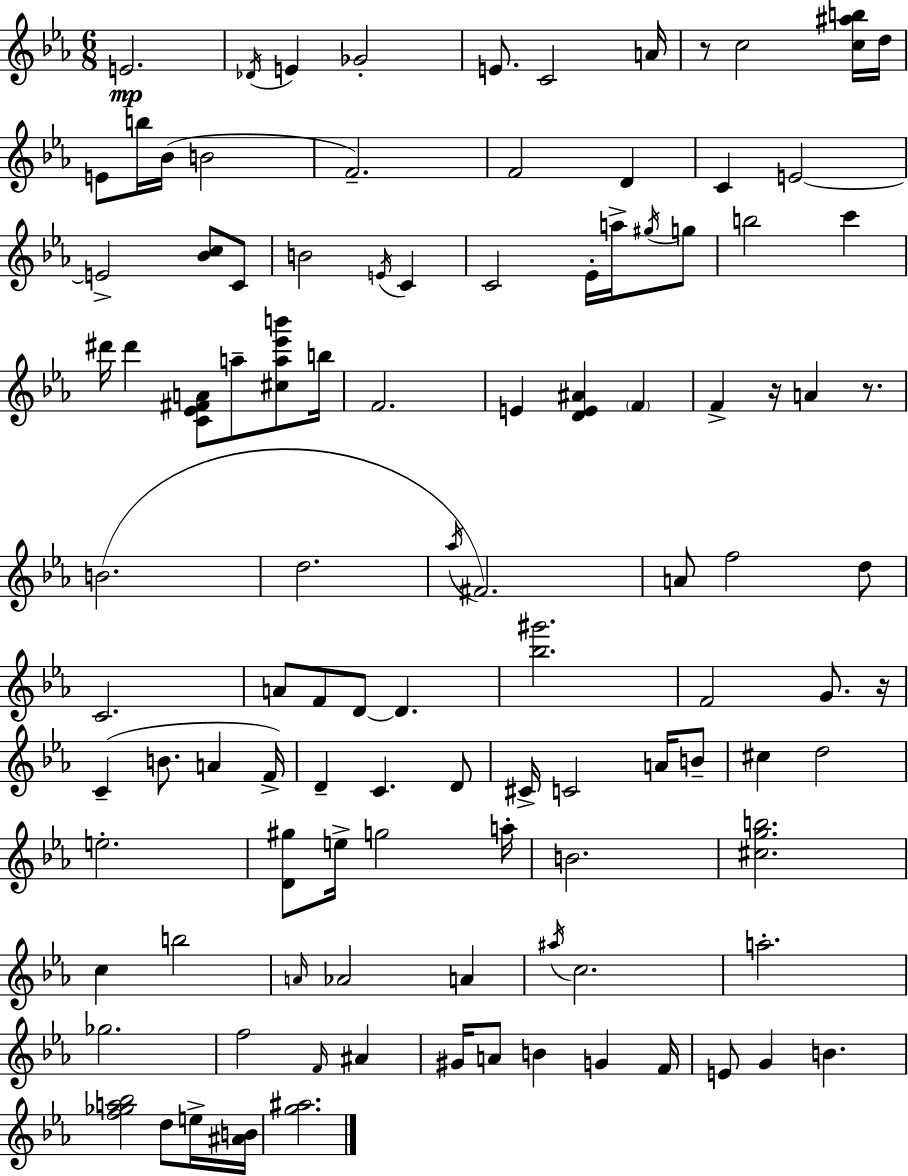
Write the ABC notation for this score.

X:1
T:
M:6/8
L:1/8
K:Cm
!mp!=E6 | {/_D/2} =E2 ._G4 | =E3/2 C4 =A/2 | z c4 [c^a=b]/2 d/2 |
=E =b/2 (_B/2 =B4 | !tenuto!F6) | F4 D2 | C2 =E4- |
!accent!=E4 [Bc] C | =B4 {/=E/2} C2 | C4 .E/2 !accent!=a/2 {/^g/2} =g | =b4 c'2 |
^d'/2 ^d'2 [CE^F=A] !tenuto!=a [^c=ae'=b'] =b/2 | F6 | =E2 [D=E^A]2 F2 | !accent!F2 z/2 =A2 z3/2 |
(=B6 | d6 | {/a/2} ^F6) | =A f4 d |
C6 | =A F D- D3 | [b^g']6 | F4 G3/2 z/2 |
(!tenuto!C2 =B3/2 =A2 !accent!F/2) | !tenuto!D2 C3 D | !accent!^C/2 =C4 =A/2 !tenuto!=B | ^c2 d4 |
.=e6 | [D^g] !accent!=e/2 =g4 .=a/2 | =B6 | [^cg=b]6 |
c2 =b4 | {=A/2} _A4 =A2 | {/^a/2} c6 | .=a6 |
_g6 | f4 {F/2} ^A2 | ^G/2 =A =B2 =G2 F/2 | =E G2 =B3 |
[f_g=ab]4 d !accent!=e/2 [^A=B]/2 | [g^a]6 |]